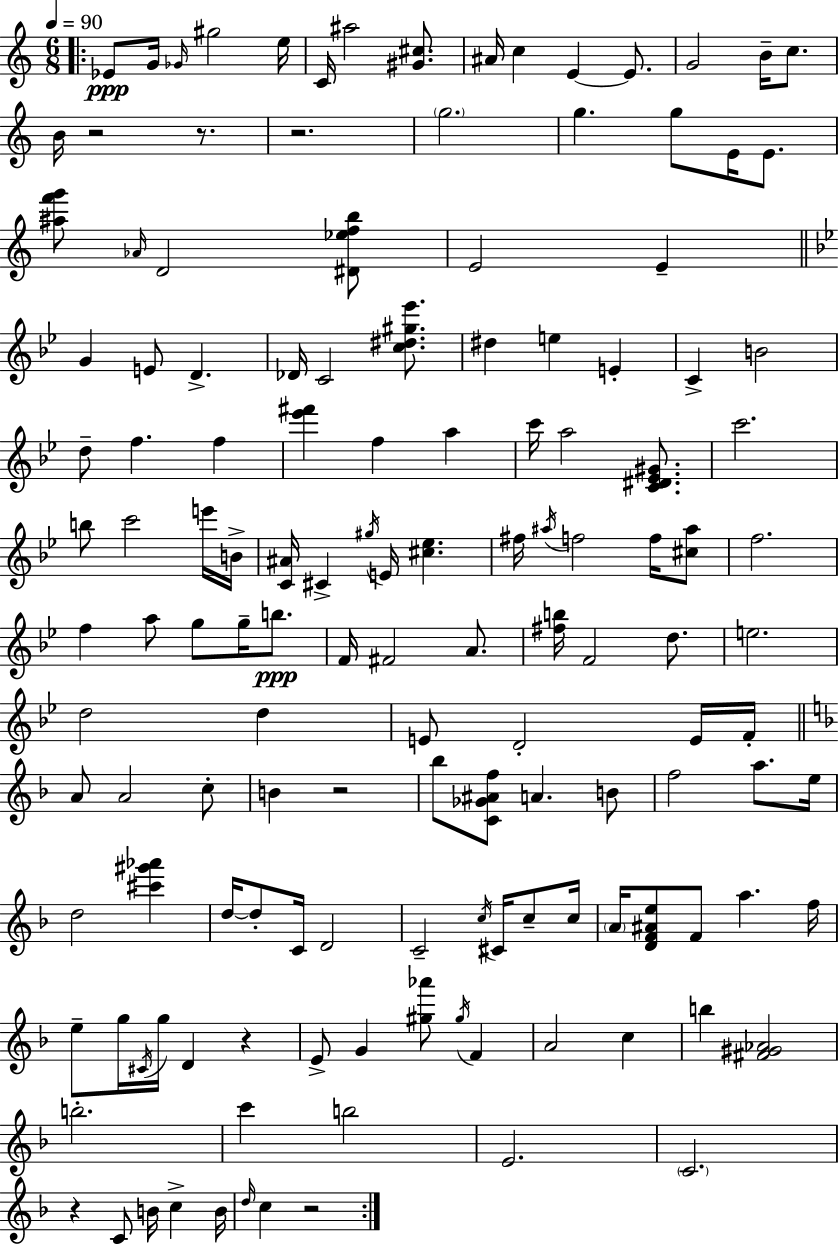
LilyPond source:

{
  \clef treble
  \numericTimeSignature
  \time 6/8
  \key a \minor
  \tempo 4 = 90
  \repeat volta 2 { \bar ".|:" ees'8\ppp g'16 \grace { ges'16 } gis''2 e''16 | c'16 ais''2 <gis' cis''>8. | ais'16 c''4 e'4~ e'8. | g'2 b'16-- c''8. | \break b'16 r2 r8. | r2. | \parenthesize g''2. | g''4. g''8 e'16 e'8. | \break <ais'' f''' g'''>8 \grace { aes'16 } d'2 <dis' ees'' f'' b''>8 | e'2 e'4-- | \bar "||" \break \key bes \major g'4 e'8 d'4.-> | des'16 c'2 <c'' dis'' gis'' ees'''>8. | dis''4 e''4 e'4-. | c'4-> b'2 | \break d''8-- f''4. f''4 | <ees''' fis'''>4 f''4 a''4 | c'''16 a''2 <c' dis' ees' gis'>8. | c'''2. | \break b''8 c'''2 e'''16 b'16-> | <c' ais'>16 cis'4-> \acciaccatura { gis''16 } e'16 <cis'' ees''>4. | fis''16 \acciaccatura { ais''16 } f''2 f''16 <cis'' ais''>8 | f''2. | \break f''4 a''8 g''8 g''16-- b''8.\ppp | f'16 fis'2 a'8. | <fis'' b''>16 f'2 d''8. | e''2. | \break d''2 d''4 | e'8 d'2-. e'16 f'16-. | \bar "||" \break \key f \major a'8 a'2 c''8-. | b'4 r2 | bes''8 <c' ges' ais' f''>8 a'4. b'8 | f''2 a''8. e''16 | \break d''2 <cis''' gis''' aes'''>4 | d''16~ d''8-. c'16 d'2 | c'2-- \acciaccatura { c''16 } cis'16 c''8-- c''16 | \parenthesize a'16 <d' f' ais' e''>8 f'8 a''4. f''16 | \break e''8-- g''16 \acciaccatura { cis'16 } g''16 d'4 r4 | e'8-> g'4 <gis'' aes'''>8 \acciaccatura { gis''16 } f'4 | a'2 c''4 | b''4 <fis' gis' aes'>2 | \break b''2.-. | c'''4 b''2 | e'2. | \parenthesize c'2. | \break r4 c'8 b'16 c''4-> b'16 | \grace { d''16 } c''4 r2 | }
}